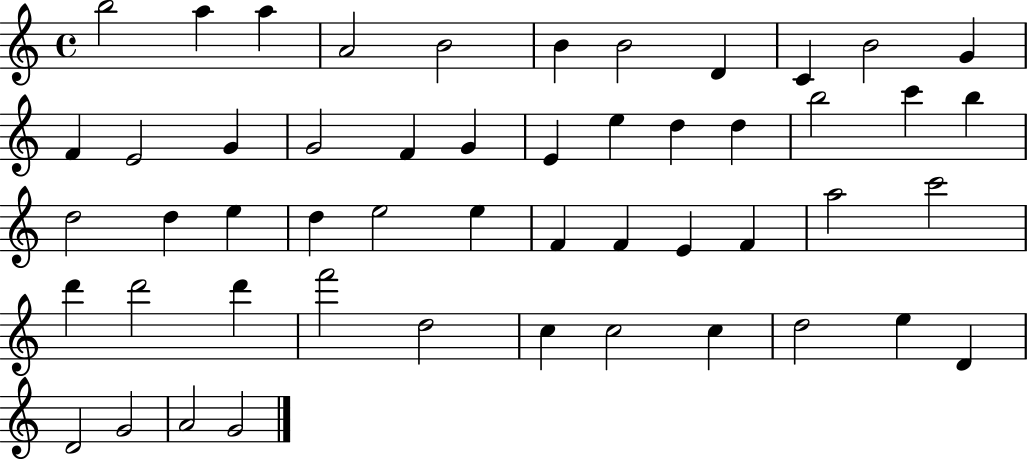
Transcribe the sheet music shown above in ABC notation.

X:1
T:
M:C
L:1/8
K:C
b4 a2 a2 | A4 B4 | B2 B4 D2 | C2 B4 G2 |
F2 E4 G2 | G4 F2 G2 | E2 e2 d2 d2 | b4 c'2 b2 |
d4 d2 e2 | d2 e4 e2 | F2 F2 E2 F2 | a4 c'4 |
d'2 d'4 d'2 | f'4 d4 | c2 c4 c2 | d4 e2 D2 |
D4 G4 | A4 G4 |]